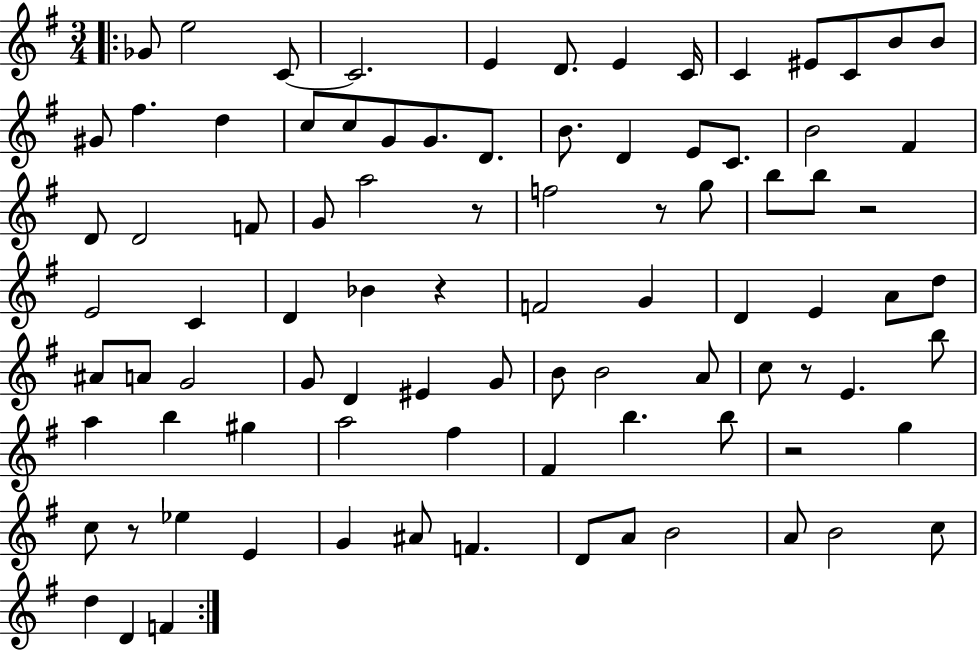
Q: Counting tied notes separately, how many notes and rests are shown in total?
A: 90